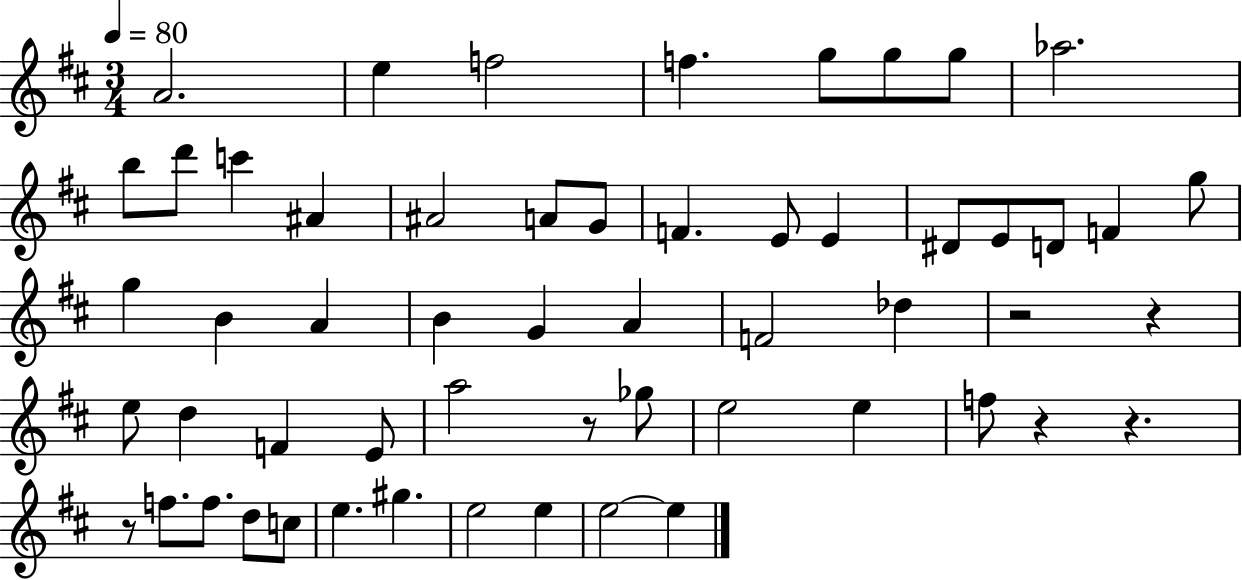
X:1
T:
M:3/4
L:1/8
Q:1/4=80
K:D
A6 | e2 =f4 | =f3 g g g | _a6 |
b d' =c'2 ^A2 | ^A4 =A G | =F3 E E2 | ^D E =D =F2 g |
g2 B2 A2 | B2 G2 A2 | =F4 _d2 | z4 z2 |
e d2 =F2 E | a4 z _g | e4 e2 | =f z2 z3 |
z =f3/2 =f3/2 d =c | e3 ^g3 | e4 e2 | e4- e2 |]